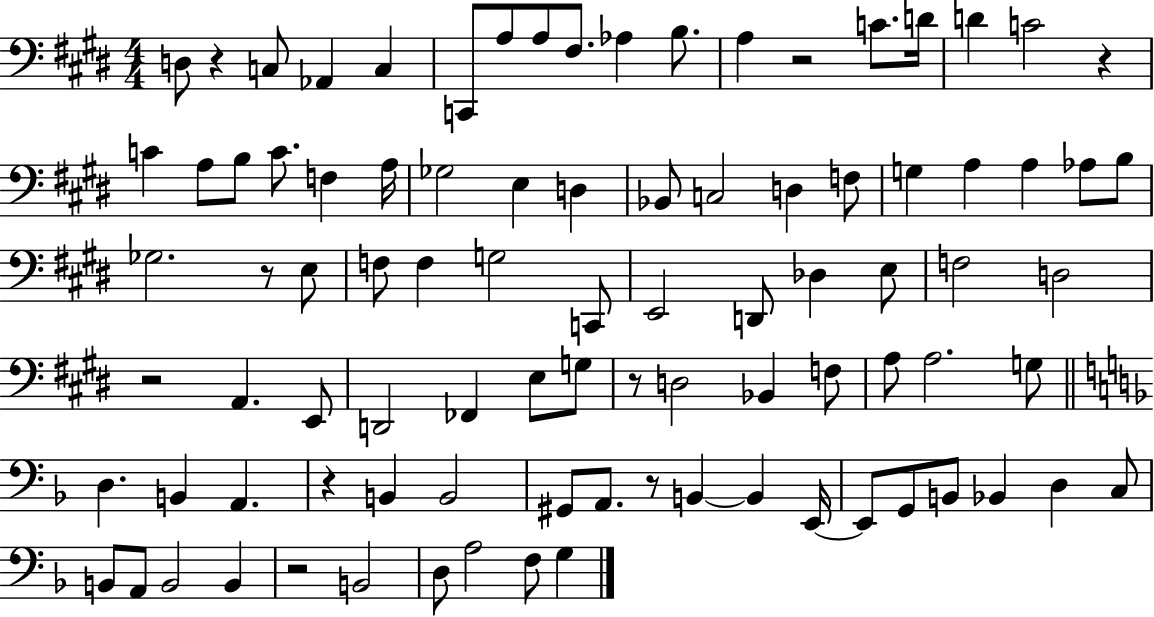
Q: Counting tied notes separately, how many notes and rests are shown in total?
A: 91